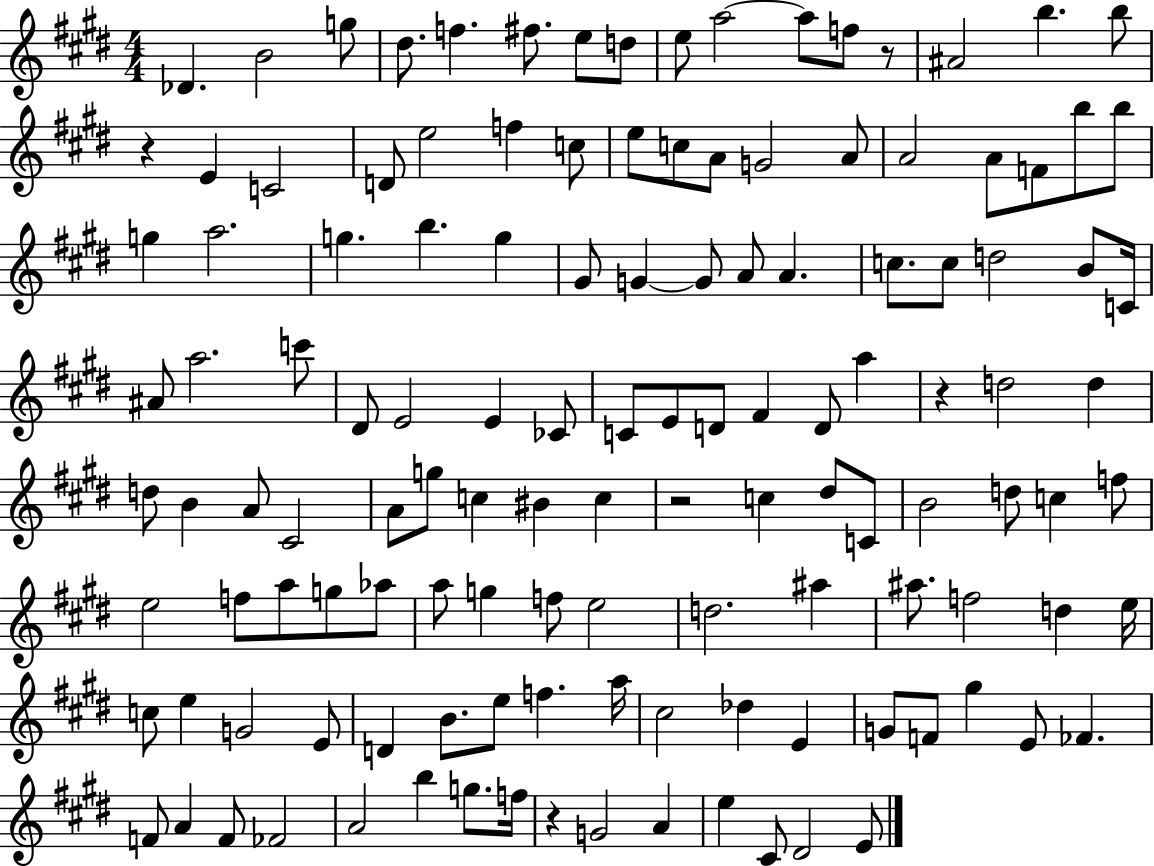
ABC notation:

X:1
T:
M:4/4
L:1/8
K:E
_D3 B4 =g | d3/2 =f3 ^f3/2 e =d | e a4- a =f z | ^A4 b3 b |
z2 E2 =C4 | =D e4 =f2 =c | e =c A =G4 A | A4 A =F b b |
=g2 a6 | =g3 b3 =g2 | G =G2- =G A A3 | =c3/2 =c =d4 B =C/2 |
^A =a6 =c' | D E4 E2 _C | =C E =D F2 =D a2 | z2 =d4 =d2 |
=d B2 A C4 | A =g =c2 ^B2 =c2 | z4 =c2 d =C | B4 =d =c2 =f |
e4 =f a =g _a | a =g2 =f e4 | =d6 ^a2 | ^a3/2 =f4 =d2 e/2 |
=c e2 =G4 E | =D2 B3/2 e =f3 a/2 | c4 _d2 E2 | =G =F ^g2 E _F3 |
=F A2 =F _F4 | A4 b2 =g3/2 =f/2 | z2 =G4 A2 | e2 C D4 E |]